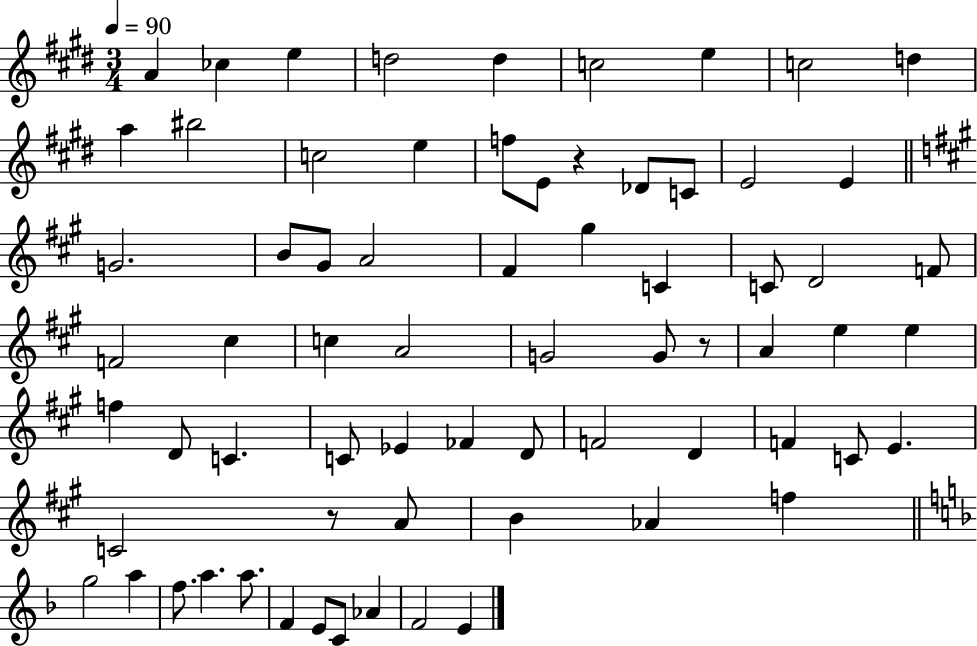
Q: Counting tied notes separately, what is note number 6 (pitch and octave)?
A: C5